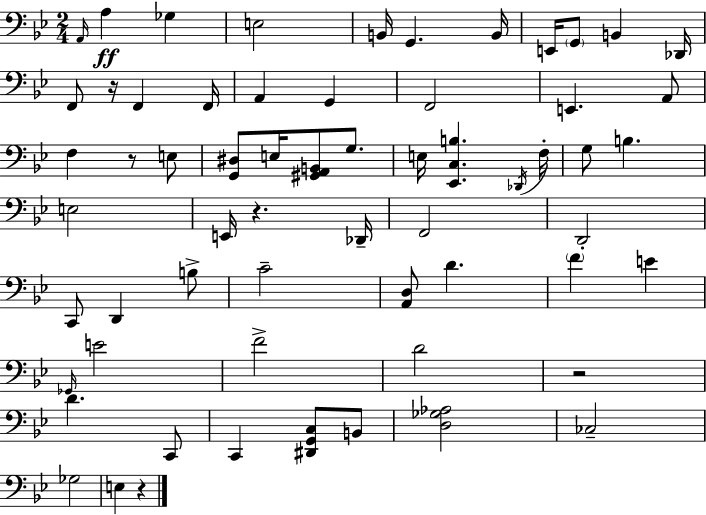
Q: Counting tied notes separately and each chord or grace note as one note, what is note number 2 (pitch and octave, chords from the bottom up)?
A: A3